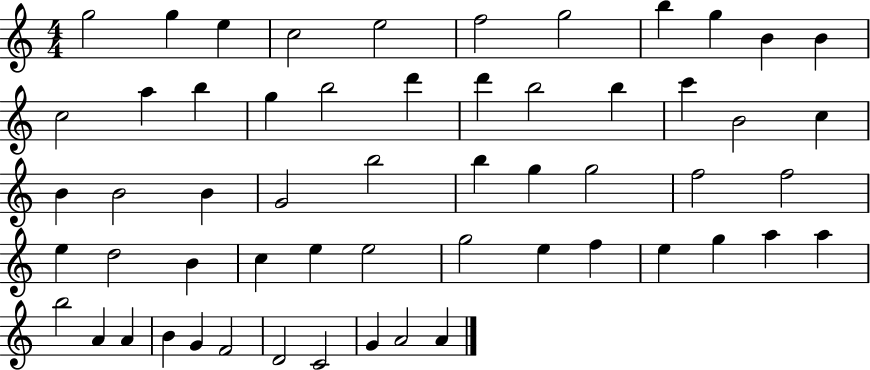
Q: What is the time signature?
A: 4/4